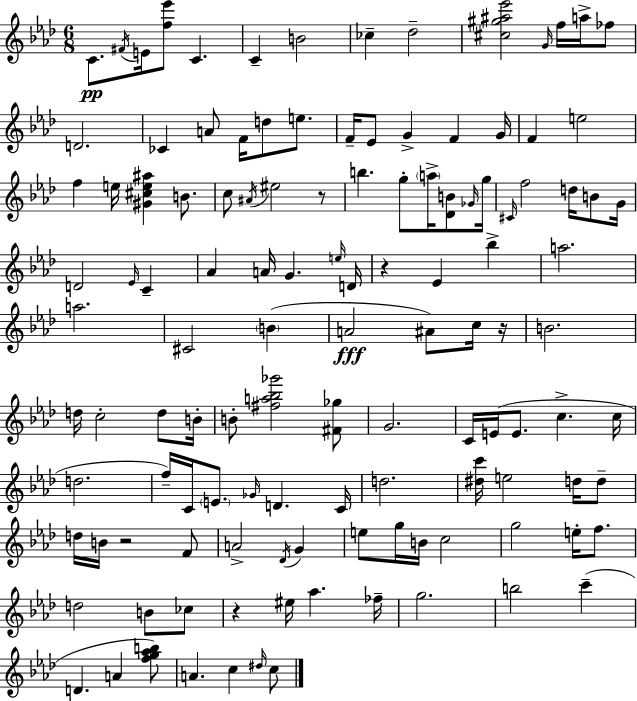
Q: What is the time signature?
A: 6/8